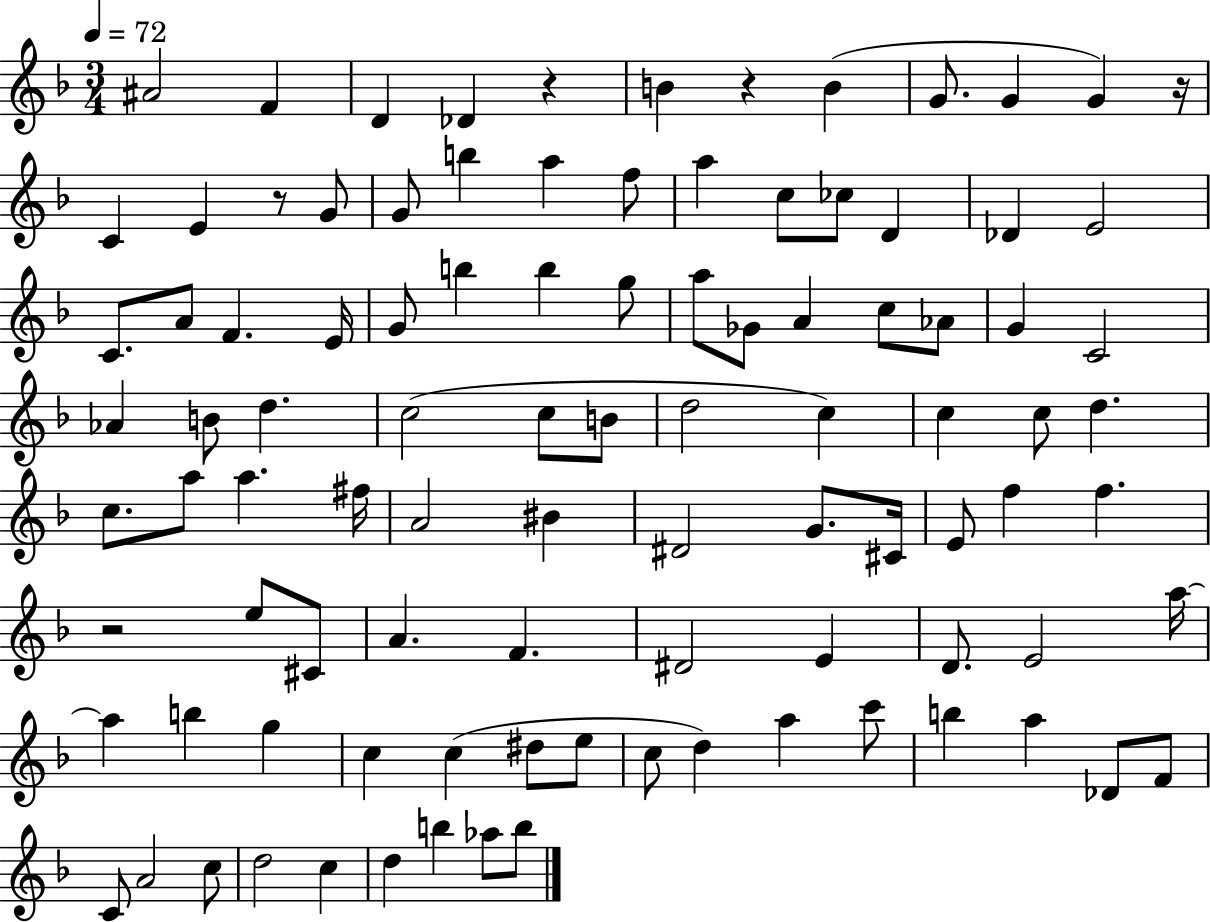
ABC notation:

X:1
T:
M:3/4
L:1/8
Q:1/4=72
K:F
^A4 F2 | D2 _D2 z2 | =B2 z2 (=B2 | G3/2 G2 G2) z/2 |
C2 E2 z G | G =b2 a2 f | a2 c _c D2 | _D2 E4 |
C3/2 A F3 E/2 | G =b2 =b2 g | a _G A2 c _A | G2 C4 |
_A2 =B d3 | (c4 c =B | d4 c2) | c2 c d3 |
c3/2 a a3 ^f/2 | A4 ^B2 | ^D4 G3/2 ^C/2 | E f2 f3 |
z4 e ^C | A3 F3 | ^D4 E2 | D3/2 E4 a/2- |
a2 =b2 g2 | c2 (c2 ^d e | c d2) a2 c' | =b2 a2 _D F |
C A4 c | d4 c2 | d2 =b2 _a =b |]